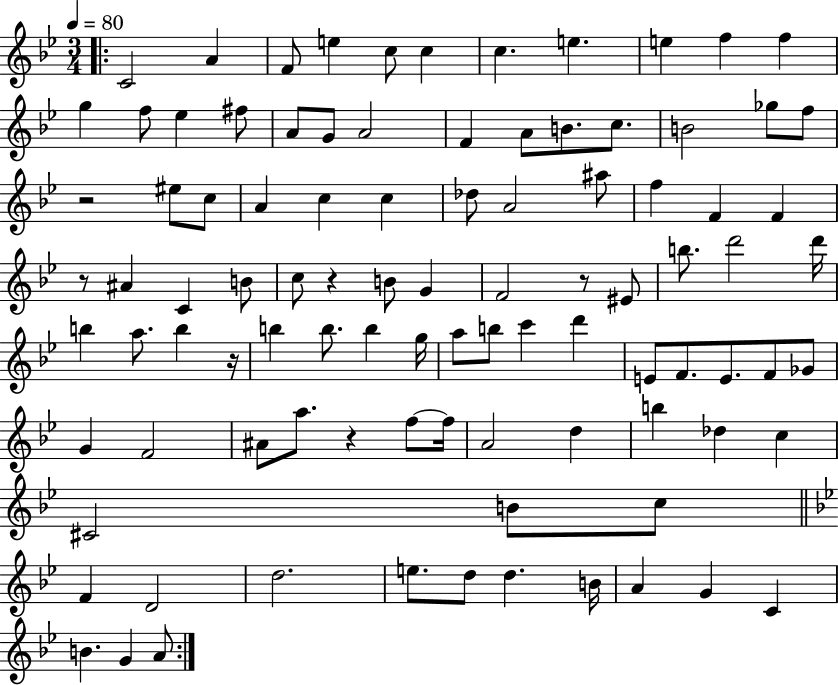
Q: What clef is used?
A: treble